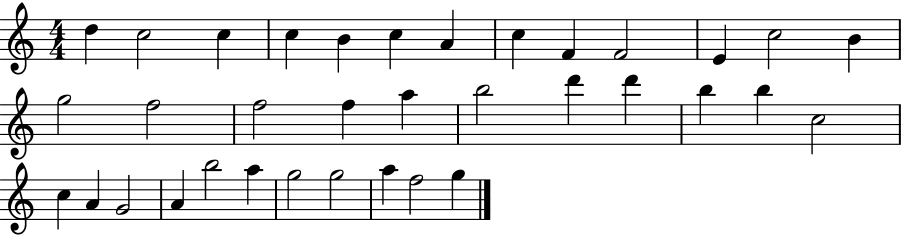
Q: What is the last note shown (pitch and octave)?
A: G5